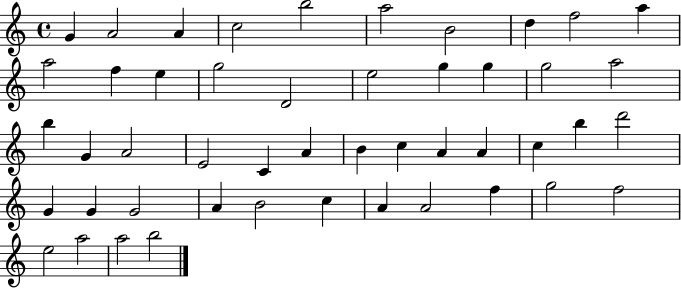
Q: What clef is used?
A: treble